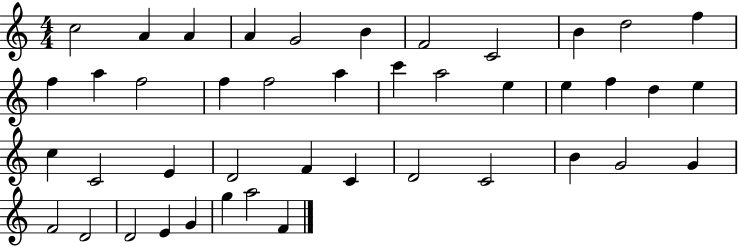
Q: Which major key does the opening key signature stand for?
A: C major